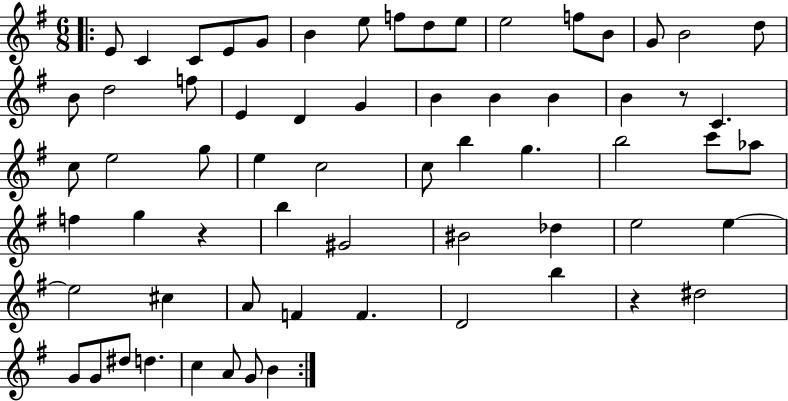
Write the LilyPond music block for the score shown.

{
  \clef treble
  \numericTimeSignature
  \time 6/8
  \key g \major
  \repeat volta 2 { \bar ".|:" e'8 c'4 c'8 e'8 g'8 | b'4 e''8 f''8 d''8 e''8 | e''2 f''8 b'8 | g'8 b'2 d''8 | \break b'8 d''2 f''8 | e'4 d'4 g'4 | b'4 b'4 b'4 | b'4 r8 c'4. | \break c''8 e''2 g''8 | e''4 c''2 | c''8 b''4 g''4. | b''2 c'''8 aes''8 | \break f''4 g''4 r4 | b''4 gis'2 | bis'2 des''4 | e''2 e''4~ | \break e''2 cis''4 | a'8 f'4 f'4. | d'2 b''4 | r4 dis''2 | \break g'8 g'8 dis''8 d''4. | c''4 a'8 g'8 b'4 | }
}